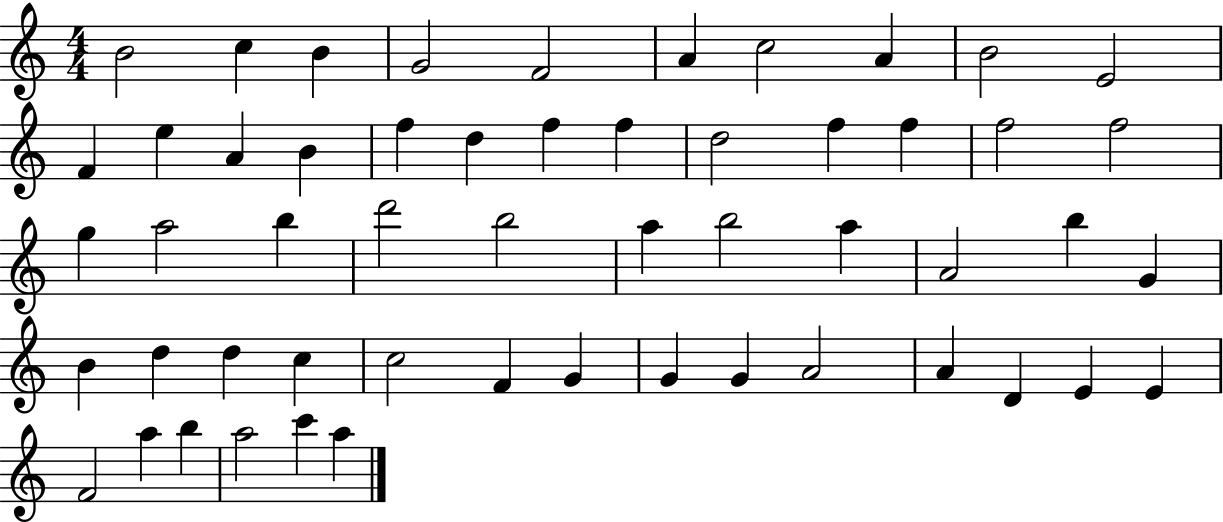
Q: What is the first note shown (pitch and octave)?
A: B4